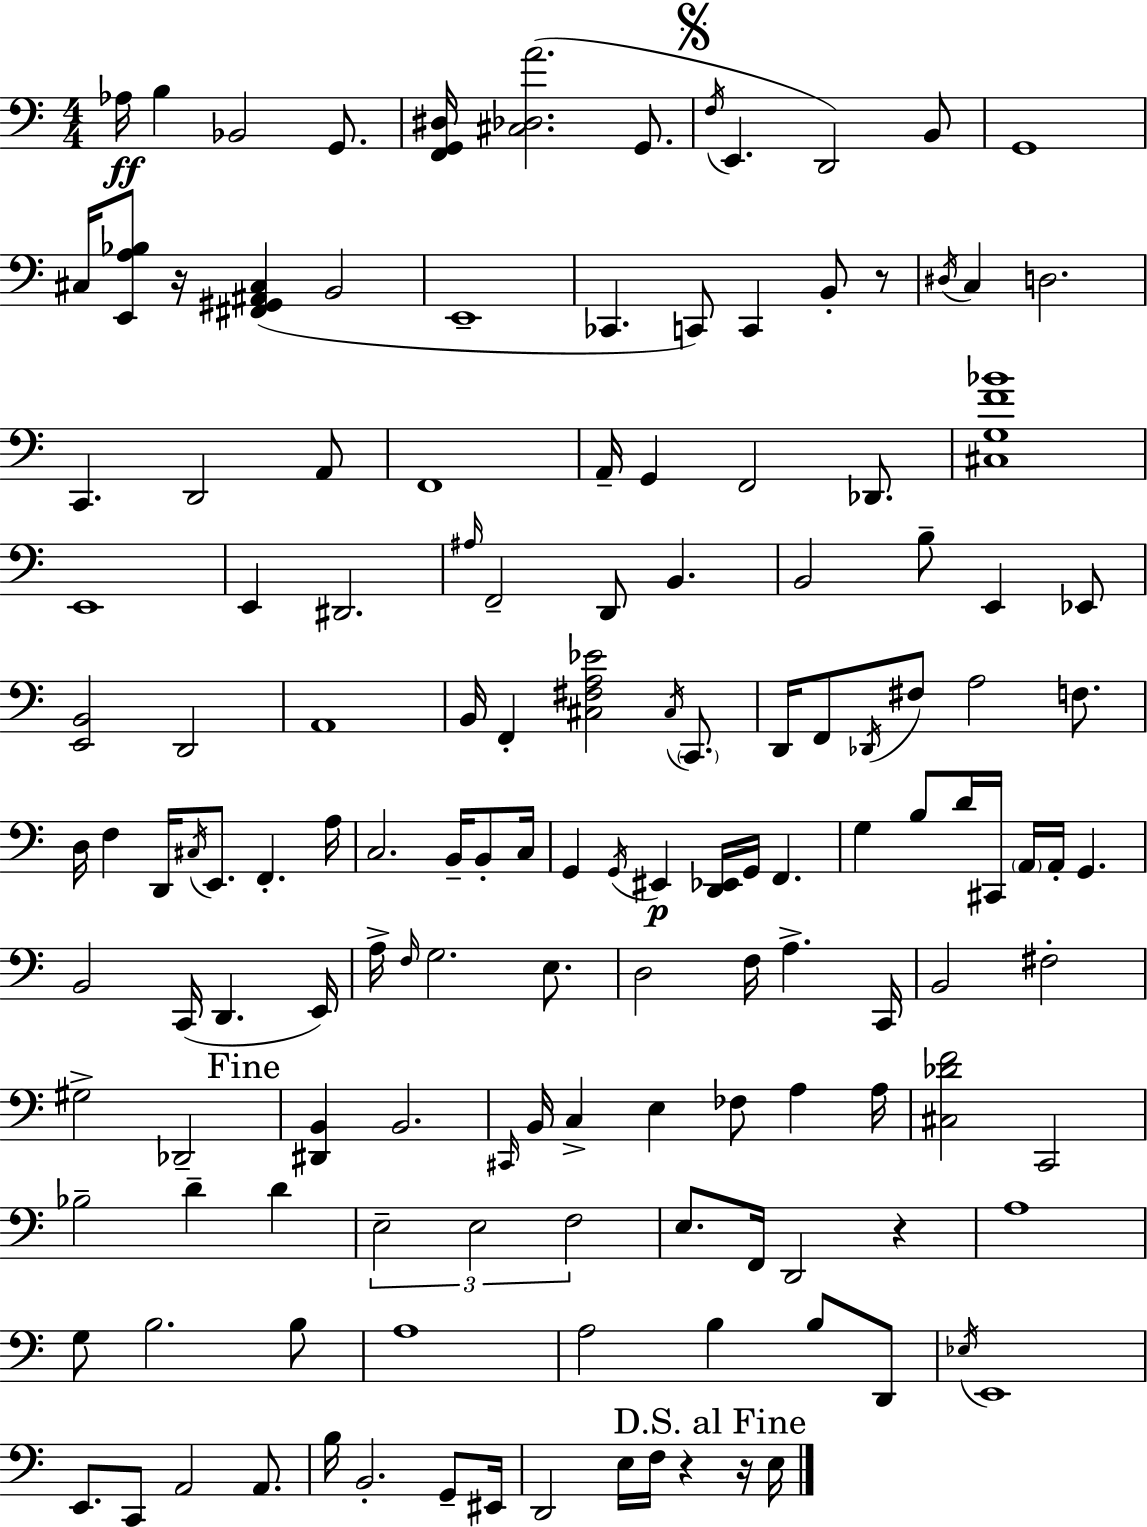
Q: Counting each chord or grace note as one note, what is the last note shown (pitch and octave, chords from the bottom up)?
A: E3